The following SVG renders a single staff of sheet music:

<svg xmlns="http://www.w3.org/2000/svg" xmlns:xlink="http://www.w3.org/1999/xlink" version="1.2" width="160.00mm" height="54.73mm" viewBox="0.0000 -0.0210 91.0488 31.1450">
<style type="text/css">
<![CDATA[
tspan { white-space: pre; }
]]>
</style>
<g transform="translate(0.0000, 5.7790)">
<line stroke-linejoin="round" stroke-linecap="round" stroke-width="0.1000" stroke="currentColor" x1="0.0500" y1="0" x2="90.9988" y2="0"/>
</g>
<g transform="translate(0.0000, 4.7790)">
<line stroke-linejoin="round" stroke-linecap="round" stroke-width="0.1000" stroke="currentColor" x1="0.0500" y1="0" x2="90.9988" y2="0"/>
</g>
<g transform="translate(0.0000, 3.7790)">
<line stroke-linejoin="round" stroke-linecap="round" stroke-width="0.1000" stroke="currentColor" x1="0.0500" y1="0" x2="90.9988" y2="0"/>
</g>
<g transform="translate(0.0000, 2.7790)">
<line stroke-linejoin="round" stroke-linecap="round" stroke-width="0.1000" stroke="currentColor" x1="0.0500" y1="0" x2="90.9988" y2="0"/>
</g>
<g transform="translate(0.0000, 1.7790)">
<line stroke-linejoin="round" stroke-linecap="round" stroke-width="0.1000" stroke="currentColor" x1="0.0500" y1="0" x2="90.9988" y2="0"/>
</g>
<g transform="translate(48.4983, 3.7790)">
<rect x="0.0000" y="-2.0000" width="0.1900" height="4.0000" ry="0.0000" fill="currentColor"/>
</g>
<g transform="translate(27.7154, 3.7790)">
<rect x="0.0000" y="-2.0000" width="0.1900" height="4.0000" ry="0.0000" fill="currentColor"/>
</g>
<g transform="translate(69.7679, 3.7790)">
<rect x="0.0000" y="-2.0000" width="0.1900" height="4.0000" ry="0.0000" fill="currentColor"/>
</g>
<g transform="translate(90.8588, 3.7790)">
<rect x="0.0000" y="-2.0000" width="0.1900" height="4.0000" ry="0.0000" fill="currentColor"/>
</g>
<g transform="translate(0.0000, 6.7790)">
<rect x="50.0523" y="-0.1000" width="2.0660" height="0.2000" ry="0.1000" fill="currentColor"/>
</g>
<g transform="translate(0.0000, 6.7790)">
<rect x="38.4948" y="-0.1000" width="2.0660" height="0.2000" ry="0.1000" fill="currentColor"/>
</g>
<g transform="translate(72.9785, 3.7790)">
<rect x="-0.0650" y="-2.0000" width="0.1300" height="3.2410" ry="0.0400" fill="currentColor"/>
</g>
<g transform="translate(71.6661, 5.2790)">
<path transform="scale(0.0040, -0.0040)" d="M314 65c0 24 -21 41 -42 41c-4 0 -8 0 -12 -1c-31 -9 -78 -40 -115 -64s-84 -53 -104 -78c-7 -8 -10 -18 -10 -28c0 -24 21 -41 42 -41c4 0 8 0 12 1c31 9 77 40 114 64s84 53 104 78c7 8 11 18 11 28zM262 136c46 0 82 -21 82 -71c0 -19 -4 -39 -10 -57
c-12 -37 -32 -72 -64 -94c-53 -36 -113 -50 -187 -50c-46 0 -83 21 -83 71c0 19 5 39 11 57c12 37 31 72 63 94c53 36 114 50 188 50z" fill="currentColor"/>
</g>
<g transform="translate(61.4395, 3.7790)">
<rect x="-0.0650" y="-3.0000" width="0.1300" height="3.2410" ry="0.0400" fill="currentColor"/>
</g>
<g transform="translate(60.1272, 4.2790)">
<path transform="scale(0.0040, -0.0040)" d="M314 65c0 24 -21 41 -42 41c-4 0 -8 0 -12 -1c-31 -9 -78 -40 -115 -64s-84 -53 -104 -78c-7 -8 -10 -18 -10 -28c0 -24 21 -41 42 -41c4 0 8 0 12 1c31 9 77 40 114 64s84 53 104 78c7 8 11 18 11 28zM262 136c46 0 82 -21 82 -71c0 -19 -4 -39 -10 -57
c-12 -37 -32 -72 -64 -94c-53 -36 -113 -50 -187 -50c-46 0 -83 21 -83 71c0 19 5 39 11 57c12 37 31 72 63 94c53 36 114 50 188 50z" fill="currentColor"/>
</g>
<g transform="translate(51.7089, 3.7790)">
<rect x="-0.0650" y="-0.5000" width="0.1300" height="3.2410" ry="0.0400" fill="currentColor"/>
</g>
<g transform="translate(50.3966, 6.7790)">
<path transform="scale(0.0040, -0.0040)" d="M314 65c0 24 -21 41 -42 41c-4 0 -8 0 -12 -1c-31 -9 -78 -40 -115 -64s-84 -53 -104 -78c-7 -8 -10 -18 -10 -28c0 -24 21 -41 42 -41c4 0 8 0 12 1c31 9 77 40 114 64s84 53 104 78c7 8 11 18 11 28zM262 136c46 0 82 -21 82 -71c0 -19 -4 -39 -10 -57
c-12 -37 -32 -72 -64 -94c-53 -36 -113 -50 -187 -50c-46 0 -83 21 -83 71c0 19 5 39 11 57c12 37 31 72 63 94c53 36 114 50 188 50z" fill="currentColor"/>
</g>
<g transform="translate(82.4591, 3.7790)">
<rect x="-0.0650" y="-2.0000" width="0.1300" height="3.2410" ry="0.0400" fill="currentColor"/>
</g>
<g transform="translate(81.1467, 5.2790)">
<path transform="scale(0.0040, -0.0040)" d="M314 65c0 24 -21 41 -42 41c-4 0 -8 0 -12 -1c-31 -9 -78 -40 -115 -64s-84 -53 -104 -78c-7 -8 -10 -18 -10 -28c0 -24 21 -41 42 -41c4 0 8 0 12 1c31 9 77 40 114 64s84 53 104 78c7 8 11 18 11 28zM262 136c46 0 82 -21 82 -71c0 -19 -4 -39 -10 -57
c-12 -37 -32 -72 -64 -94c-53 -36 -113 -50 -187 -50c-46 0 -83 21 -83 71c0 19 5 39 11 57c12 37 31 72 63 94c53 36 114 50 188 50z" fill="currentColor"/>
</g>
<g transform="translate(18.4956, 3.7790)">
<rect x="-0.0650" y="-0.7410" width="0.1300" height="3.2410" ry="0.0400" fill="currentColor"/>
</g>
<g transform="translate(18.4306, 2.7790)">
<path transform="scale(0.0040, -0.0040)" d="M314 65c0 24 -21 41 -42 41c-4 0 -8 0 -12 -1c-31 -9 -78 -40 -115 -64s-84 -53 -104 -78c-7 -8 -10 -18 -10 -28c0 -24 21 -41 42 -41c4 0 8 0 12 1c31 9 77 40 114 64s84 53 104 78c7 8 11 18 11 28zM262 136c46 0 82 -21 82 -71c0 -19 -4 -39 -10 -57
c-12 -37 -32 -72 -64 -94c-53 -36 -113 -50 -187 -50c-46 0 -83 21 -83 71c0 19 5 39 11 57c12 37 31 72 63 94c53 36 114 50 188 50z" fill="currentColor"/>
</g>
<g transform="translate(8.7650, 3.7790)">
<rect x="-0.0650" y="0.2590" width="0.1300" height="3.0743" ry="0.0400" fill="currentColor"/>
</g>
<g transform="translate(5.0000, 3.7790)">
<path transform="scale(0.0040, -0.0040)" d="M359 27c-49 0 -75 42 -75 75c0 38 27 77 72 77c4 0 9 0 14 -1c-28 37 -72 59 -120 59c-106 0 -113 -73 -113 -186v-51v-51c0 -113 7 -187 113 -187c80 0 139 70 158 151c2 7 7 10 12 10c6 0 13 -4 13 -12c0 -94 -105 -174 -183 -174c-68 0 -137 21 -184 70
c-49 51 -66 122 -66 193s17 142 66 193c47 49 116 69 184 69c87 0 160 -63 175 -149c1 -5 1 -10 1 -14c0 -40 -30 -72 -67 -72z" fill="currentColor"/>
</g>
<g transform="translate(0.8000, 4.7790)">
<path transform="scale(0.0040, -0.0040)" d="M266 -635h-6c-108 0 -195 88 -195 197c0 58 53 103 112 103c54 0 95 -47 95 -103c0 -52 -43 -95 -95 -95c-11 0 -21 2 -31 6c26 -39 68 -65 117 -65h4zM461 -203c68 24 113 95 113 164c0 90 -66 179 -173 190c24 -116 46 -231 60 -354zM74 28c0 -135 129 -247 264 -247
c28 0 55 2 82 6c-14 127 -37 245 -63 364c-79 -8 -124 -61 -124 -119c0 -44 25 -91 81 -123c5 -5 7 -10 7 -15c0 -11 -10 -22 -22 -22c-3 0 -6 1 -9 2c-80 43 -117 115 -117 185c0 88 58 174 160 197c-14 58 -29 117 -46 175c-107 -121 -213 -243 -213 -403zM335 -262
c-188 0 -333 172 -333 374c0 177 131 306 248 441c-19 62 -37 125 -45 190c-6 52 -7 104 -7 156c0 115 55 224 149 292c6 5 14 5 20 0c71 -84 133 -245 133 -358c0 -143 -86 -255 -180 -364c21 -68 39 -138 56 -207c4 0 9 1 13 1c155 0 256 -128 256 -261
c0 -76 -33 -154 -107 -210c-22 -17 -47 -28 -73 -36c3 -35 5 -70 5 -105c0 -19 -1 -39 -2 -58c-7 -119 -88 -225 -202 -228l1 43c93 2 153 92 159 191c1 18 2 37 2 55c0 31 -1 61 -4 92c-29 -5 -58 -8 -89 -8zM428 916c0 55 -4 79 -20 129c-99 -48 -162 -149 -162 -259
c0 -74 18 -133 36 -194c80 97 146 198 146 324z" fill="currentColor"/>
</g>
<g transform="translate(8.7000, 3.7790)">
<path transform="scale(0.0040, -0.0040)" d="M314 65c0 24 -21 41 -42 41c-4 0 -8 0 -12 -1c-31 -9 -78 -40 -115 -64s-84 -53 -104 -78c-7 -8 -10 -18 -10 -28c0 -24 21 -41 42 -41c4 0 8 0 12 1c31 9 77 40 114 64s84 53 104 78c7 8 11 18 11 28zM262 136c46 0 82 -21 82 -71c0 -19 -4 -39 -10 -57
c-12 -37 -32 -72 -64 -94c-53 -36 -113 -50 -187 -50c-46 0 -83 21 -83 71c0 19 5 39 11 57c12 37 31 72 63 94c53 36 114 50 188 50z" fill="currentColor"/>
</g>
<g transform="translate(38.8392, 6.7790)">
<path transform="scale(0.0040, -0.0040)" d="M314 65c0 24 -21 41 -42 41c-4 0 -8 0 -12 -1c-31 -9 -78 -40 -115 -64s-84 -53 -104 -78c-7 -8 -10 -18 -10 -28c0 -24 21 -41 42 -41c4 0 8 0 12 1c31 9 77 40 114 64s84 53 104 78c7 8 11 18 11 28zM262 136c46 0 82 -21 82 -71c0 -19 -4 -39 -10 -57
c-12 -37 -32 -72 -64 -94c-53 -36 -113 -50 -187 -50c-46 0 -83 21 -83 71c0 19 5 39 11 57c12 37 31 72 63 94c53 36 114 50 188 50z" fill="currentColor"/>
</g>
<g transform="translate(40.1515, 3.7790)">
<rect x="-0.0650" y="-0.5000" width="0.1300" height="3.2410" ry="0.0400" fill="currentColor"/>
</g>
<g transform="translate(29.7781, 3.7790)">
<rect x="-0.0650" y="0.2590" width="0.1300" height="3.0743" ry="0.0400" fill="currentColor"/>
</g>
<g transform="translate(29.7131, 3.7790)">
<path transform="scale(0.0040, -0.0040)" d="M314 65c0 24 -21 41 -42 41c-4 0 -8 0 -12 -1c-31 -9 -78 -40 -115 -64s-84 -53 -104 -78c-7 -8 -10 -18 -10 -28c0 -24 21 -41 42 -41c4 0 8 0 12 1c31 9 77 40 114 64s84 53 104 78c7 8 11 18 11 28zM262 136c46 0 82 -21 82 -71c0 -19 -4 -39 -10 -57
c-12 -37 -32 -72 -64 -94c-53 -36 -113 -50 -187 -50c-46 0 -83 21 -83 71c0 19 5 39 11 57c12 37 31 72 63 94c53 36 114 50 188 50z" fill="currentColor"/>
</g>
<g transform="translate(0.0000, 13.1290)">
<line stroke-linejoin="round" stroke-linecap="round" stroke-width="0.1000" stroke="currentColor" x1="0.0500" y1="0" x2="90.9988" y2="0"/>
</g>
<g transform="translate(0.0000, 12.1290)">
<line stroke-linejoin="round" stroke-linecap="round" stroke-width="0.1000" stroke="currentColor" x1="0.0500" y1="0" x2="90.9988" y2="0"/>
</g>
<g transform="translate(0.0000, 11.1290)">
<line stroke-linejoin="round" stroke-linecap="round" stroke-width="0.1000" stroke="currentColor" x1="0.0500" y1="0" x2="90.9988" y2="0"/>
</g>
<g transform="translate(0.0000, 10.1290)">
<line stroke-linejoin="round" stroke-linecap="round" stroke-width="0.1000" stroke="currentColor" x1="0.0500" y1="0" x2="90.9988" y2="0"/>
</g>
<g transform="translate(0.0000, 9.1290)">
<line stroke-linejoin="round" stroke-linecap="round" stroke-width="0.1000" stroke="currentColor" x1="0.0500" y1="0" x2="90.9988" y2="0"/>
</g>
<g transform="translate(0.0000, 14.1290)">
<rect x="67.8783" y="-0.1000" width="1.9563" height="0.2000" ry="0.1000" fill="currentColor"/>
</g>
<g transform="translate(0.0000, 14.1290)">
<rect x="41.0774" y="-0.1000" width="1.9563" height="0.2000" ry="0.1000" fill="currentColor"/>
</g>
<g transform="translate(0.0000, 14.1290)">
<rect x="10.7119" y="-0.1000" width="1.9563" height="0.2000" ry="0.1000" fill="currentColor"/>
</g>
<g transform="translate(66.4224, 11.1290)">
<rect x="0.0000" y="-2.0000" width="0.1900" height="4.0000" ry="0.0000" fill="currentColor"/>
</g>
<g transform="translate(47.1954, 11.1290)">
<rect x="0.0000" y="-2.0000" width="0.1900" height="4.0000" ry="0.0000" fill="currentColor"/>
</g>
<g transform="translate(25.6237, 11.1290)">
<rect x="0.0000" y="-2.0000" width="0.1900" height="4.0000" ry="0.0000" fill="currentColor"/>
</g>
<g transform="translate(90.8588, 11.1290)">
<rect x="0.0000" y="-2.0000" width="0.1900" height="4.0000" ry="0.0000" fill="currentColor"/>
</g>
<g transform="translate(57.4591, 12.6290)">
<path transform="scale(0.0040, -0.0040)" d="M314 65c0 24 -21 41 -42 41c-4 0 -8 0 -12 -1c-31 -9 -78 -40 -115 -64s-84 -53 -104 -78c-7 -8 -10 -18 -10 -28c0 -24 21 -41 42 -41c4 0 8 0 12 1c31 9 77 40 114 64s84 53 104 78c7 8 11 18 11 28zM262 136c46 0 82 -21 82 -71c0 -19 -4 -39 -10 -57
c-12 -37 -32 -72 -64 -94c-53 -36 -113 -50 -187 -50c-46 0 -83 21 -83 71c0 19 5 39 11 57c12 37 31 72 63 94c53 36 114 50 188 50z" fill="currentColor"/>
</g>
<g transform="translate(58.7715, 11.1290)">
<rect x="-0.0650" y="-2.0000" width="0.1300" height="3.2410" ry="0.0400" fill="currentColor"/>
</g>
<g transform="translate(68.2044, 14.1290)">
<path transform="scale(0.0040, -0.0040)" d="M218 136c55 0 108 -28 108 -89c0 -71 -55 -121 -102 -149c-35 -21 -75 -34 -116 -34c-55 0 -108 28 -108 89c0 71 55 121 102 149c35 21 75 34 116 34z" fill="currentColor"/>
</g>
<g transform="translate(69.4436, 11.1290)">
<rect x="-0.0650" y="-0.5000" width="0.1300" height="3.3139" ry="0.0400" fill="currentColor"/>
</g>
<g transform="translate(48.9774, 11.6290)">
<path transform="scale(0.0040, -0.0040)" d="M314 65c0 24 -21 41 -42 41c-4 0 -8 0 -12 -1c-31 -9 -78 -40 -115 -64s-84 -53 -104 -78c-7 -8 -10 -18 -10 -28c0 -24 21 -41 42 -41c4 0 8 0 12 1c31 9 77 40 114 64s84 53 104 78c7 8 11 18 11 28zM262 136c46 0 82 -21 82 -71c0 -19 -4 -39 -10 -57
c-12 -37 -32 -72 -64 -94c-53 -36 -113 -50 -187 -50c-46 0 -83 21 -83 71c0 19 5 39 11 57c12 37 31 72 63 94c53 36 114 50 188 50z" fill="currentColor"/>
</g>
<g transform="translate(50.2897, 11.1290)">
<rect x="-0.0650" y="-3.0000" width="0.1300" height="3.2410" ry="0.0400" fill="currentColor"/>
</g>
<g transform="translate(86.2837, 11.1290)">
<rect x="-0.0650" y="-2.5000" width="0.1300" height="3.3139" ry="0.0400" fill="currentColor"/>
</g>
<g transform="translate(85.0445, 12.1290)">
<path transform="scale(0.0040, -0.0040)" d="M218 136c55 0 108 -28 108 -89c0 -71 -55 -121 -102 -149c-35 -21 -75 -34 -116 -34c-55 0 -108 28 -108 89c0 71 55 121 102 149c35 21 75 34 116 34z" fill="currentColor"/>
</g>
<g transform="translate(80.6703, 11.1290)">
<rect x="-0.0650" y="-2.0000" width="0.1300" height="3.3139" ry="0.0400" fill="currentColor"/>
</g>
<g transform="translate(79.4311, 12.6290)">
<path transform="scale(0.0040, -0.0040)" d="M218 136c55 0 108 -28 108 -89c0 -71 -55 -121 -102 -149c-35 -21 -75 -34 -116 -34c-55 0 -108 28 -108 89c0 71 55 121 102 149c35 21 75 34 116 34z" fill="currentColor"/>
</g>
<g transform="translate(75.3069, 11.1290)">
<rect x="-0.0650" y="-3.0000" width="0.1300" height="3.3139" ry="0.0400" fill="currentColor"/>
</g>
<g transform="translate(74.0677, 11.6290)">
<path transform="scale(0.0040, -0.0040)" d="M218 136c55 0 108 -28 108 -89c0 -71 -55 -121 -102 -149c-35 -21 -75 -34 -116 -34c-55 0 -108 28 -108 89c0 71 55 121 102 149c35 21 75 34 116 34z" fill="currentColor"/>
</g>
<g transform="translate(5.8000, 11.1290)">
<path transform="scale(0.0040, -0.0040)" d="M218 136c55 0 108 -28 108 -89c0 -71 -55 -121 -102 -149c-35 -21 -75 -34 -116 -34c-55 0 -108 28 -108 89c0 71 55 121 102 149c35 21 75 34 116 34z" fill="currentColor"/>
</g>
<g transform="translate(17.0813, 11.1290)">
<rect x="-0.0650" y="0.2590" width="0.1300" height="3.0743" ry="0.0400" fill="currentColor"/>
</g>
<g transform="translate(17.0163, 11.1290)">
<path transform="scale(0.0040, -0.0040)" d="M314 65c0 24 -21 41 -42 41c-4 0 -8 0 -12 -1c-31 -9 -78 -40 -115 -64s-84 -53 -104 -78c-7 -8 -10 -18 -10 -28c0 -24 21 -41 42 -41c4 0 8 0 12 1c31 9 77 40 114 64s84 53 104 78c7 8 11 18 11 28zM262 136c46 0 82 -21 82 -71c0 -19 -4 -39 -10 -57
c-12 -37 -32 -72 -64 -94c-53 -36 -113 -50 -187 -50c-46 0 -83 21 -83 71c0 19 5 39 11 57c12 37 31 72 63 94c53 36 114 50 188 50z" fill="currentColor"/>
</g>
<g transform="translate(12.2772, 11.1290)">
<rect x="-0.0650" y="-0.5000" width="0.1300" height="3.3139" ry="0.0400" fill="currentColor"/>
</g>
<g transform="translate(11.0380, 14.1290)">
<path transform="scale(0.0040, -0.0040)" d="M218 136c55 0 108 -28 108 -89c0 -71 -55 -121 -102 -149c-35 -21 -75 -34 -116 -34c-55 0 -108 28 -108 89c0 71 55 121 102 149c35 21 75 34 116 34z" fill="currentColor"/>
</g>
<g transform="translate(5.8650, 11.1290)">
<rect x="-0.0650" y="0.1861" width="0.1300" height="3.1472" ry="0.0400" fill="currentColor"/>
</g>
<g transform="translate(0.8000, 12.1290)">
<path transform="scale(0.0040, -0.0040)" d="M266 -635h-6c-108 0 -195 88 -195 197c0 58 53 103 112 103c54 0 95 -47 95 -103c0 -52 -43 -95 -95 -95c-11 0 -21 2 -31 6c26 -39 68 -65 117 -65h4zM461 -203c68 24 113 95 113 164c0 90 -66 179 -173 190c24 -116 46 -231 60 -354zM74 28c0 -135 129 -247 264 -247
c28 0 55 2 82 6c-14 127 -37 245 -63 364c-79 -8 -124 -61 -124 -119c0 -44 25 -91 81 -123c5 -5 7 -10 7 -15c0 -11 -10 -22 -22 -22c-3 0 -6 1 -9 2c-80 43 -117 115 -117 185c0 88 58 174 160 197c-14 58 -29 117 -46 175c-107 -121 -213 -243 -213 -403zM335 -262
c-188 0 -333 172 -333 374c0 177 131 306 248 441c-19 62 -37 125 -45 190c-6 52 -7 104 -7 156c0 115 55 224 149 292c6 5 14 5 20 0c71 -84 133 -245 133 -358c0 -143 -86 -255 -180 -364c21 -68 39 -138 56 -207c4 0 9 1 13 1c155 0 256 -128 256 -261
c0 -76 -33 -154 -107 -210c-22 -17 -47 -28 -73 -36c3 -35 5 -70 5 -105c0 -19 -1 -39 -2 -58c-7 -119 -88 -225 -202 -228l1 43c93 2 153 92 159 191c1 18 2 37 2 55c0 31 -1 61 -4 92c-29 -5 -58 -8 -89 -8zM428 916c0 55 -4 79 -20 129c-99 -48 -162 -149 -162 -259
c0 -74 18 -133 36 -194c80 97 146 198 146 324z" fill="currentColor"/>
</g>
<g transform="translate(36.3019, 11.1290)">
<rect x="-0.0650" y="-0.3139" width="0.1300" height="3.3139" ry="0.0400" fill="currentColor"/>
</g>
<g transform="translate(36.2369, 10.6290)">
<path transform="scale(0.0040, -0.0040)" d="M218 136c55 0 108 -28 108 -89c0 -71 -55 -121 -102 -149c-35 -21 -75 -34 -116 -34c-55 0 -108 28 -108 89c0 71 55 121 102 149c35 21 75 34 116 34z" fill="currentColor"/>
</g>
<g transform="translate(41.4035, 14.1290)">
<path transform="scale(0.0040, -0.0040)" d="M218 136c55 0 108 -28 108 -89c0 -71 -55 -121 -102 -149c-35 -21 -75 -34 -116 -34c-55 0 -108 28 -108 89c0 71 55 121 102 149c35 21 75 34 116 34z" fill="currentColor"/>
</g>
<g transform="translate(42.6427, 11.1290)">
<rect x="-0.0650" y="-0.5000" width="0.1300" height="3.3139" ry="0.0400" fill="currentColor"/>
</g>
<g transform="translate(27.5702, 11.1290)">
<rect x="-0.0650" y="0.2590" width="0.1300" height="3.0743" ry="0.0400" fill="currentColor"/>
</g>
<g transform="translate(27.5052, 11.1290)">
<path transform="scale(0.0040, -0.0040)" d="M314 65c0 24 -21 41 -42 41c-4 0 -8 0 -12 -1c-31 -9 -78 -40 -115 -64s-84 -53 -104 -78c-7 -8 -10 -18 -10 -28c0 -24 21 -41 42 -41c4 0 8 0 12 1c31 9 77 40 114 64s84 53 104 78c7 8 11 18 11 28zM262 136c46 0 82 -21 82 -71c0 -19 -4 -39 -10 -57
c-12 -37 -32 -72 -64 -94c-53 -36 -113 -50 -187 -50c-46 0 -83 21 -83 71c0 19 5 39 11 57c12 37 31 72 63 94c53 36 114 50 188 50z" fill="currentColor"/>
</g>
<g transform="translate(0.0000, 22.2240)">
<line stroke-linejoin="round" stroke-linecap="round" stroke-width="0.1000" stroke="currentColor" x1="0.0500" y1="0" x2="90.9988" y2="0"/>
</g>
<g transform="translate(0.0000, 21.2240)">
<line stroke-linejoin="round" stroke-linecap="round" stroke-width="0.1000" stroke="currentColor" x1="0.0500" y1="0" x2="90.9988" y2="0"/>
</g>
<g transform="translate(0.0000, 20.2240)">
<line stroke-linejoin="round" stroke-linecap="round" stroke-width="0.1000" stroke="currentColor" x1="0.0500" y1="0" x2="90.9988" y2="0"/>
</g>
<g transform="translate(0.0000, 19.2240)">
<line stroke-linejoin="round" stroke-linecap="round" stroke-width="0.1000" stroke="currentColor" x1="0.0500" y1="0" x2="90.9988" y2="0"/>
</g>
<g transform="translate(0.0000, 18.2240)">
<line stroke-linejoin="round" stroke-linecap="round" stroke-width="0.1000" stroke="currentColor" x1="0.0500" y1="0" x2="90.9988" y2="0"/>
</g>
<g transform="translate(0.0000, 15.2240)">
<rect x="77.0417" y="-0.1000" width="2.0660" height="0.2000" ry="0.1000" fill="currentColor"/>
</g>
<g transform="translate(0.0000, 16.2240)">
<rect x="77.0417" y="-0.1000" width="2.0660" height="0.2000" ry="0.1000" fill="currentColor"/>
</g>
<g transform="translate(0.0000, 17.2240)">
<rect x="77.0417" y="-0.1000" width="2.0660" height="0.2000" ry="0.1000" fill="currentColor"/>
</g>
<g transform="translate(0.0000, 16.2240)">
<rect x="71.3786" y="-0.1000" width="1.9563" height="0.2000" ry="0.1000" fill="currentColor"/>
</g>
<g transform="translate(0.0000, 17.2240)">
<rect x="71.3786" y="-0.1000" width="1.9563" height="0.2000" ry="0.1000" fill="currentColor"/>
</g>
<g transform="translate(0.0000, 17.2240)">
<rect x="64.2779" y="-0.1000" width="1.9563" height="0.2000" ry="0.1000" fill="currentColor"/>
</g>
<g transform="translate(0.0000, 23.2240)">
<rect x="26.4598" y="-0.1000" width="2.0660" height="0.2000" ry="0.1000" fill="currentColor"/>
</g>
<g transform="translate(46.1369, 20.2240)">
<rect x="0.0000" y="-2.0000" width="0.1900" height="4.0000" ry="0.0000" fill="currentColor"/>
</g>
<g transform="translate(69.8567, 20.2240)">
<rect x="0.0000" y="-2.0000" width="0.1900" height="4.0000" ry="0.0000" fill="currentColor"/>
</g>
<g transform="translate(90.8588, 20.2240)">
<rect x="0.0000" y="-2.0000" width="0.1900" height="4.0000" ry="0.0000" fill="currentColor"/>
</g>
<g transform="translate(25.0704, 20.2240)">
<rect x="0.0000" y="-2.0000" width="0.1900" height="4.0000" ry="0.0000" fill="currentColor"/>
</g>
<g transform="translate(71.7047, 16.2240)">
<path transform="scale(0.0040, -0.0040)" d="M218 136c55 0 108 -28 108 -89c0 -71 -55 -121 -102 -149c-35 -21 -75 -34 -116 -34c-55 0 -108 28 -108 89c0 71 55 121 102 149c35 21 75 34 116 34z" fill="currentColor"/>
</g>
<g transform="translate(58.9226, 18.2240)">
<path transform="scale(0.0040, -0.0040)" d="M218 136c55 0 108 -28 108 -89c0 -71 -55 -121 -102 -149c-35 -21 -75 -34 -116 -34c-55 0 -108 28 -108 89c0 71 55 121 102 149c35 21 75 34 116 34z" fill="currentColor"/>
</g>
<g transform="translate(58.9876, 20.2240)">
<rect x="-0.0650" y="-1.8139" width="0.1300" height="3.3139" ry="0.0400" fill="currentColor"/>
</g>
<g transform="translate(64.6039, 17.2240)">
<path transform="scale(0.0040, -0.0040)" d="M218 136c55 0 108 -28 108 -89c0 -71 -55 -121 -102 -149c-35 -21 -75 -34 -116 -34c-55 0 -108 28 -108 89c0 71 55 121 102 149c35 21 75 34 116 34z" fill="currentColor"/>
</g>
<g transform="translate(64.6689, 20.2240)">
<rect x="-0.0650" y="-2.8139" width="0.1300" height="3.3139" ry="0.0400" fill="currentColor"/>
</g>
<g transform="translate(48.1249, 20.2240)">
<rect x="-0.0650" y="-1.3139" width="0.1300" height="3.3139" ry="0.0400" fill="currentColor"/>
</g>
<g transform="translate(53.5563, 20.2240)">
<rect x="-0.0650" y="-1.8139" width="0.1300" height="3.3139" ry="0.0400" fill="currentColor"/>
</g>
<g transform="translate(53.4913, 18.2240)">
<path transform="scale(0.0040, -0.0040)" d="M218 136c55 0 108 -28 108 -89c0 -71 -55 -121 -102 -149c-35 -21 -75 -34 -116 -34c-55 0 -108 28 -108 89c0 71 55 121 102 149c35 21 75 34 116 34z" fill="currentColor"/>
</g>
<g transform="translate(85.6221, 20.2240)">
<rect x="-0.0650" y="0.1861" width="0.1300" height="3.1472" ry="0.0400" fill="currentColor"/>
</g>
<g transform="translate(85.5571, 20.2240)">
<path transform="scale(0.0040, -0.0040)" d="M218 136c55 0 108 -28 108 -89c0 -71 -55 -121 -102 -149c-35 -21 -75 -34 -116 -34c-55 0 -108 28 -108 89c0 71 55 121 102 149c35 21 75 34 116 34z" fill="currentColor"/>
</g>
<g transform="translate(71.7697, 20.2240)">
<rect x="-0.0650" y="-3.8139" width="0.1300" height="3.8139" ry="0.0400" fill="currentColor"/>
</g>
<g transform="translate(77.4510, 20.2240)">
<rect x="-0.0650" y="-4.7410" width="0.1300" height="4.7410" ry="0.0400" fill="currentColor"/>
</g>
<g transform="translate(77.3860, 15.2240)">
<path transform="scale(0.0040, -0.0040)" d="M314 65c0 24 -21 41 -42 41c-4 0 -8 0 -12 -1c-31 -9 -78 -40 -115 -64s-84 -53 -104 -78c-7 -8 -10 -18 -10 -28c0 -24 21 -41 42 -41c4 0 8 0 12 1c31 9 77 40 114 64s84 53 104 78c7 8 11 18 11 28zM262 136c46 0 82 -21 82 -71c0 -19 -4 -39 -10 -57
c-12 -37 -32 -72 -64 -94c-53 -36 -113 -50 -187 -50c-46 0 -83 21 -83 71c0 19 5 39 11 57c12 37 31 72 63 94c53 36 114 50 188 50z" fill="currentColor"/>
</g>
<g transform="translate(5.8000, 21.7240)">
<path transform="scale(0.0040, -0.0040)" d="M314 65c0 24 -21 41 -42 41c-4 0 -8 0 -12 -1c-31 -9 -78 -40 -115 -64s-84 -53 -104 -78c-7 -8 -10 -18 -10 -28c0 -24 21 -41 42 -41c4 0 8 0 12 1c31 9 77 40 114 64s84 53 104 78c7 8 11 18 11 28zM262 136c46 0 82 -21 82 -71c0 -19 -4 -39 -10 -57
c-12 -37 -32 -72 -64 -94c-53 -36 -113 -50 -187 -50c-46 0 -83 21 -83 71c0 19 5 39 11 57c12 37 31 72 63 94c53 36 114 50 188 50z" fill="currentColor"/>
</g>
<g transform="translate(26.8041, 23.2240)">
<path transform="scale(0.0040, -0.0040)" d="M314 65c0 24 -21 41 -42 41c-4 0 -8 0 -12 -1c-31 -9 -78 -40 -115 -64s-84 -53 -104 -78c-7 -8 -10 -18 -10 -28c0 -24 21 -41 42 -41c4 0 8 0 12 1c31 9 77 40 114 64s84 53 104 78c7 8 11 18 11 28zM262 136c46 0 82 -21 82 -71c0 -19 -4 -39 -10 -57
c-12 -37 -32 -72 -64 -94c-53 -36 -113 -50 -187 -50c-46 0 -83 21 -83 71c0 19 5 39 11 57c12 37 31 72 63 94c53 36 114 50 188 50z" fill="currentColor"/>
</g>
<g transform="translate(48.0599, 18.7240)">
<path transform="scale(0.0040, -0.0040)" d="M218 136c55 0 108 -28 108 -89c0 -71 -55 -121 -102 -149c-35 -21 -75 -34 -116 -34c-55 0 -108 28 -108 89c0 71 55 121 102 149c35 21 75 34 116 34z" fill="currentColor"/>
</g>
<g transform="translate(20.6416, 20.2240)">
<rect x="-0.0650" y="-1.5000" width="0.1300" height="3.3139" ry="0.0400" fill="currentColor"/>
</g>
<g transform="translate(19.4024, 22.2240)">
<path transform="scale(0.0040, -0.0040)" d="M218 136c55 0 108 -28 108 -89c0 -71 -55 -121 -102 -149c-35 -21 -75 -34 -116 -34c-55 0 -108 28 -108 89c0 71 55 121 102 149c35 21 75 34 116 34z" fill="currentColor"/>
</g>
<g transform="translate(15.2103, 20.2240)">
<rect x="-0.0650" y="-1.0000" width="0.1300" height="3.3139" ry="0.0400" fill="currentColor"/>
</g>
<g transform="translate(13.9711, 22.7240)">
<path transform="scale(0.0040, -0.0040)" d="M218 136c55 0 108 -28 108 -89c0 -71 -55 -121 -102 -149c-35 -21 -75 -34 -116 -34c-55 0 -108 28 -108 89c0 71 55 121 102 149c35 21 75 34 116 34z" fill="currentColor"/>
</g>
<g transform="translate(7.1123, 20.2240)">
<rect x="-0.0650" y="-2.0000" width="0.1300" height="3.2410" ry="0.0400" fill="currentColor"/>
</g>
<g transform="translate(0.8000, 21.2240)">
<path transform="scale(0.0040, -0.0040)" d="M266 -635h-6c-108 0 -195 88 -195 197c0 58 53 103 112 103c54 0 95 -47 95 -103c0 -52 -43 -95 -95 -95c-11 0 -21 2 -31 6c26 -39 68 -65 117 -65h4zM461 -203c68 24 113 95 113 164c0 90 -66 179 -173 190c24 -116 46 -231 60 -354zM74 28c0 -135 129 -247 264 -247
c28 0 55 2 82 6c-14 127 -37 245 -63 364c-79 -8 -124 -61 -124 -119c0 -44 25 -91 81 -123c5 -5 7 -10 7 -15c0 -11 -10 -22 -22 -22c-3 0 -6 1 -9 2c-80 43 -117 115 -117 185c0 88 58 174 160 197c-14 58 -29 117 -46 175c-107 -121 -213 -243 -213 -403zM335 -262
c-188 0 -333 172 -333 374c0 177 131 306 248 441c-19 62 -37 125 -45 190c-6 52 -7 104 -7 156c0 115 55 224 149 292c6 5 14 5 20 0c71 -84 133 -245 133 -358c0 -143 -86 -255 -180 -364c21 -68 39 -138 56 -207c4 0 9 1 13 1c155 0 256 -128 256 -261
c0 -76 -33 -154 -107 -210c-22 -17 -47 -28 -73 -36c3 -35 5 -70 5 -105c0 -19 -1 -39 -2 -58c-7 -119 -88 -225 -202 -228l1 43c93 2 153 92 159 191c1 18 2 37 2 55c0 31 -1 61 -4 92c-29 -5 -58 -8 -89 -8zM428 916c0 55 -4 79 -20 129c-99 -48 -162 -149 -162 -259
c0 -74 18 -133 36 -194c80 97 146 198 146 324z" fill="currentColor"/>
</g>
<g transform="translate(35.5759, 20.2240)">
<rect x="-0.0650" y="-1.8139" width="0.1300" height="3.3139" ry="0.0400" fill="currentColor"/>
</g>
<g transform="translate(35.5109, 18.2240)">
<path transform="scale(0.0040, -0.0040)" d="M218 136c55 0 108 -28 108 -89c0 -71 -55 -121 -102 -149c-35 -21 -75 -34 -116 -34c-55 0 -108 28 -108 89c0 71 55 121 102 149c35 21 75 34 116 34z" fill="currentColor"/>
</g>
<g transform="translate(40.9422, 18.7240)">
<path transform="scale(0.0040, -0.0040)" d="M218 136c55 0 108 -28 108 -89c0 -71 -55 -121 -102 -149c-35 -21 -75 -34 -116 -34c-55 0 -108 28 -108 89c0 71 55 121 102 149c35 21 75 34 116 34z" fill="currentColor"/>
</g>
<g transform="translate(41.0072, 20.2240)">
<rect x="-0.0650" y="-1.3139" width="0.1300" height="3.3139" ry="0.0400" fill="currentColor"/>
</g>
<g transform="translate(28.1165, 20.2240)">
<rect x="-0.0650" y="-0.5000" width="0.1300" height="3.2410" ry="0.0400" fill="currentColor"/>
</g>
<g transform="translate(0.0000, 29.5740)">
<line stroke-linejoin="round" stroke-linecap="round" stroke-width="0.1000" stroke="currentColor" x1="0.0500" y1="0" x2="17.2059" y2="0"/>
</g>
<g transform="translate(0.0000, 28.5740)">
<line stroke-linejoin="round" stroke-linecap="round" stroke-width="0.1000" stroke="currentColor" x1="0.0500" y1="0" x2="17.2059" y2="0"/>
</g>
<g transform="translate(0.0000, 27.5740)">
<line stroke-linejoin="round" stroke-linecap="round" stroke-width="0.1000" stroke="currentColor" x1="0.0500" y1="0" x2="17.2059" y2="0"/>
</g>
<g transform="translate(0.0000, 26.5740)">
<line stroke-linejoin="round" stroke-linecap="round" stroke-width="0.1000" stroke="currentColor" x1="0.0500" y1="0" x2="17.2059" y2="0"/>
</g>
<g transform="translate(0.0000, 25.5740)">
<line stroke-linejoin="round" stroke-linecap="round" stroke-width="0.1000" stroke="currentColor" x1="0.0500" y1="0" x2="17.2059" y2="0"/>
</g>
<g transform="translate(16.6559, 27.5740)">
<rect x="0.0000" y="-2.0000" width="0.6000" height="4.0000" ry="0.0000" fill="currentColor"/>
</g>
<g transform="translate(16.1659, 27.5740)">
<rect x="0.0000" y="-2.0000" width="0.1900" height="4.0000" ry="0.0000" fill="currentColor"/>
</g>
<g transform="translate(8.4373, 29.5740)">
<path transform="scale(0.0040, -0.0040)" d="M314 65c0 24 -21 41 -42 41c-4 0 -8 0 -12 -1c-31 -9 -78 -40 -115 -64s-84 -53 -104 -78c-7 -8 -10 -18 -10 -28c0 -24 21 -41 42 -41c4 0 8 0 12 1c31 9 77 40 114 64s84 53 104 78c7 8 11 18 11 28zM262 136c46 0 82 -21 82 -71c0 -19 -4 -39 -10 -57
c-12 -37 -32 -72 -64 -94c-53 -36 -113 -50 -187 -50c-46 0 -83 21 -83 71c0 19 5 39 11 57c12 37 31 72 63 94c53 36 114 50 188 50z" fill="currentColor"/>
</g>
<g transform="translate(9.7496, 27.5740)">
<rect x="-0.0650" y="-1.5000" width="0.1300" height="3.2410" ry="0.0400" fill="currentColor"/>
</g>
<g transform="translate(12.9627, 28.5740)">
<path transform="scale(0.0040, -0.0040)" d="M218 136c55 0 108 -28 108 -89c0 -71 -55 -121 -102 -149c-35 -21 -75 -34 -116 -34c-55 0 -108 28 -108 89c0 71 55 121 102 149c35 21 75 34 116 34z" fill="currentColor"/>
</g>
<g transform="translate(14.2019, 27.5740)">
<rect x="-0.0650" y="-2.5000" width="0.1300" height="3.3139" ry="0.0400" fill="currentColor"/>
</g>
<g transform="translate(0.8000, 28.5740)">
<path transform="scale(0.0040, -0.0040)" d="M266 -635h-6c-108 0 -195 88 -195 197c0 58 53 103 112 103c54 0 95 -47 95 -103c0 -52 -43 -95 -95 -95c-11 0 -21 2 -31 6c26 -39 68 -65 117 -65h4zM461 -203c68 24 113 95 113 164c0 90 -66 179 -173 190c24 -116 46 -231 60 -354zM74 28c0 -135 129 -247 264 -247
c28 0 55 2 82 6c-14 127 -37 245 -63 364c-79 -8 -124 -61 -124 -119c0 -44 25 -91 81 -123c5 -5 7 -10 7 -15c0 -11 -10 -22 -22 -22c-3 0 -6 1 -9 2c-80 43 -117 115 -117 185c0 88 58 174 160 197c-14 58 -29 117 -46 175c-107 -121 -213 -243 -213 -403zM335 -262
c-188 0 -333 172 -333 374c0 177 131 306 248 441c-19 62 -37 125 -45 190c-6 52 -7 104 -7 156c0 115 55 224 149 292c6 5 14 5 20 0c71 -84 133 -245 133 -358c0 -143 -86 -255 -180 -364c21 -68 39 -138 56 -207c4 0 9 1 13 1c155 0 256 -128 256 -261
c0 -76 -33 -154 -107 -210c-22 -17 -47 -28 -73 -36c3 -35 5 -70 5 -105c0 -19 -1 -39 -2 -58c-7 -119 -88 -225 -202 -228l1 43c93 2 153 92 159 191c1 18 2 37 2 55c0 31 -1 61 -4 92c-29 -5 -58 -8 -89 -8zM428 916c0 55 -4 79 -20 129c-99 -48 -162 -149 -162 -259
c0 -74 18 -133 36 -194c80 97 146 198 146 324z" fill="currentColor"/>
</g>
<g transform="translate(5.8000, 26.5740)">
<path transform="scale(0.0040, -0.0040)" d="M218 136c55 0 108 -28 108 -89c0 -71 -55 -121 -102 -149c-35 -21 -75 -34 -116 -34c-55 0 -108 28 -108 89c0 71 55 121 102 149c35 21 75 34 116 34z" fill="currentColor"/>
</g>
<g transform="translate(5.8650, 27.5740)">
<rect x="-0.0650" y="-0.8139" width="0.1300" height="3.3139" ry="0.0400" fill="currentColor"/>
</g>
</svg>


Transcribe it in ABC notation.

X:1
T:
M:C
L:1/8
K:C
B4 d4 | B4 C4 | C4 A4 | F4 F4 |
B2 C2 B4 | B4 c2 C2 | A4 F4 | C2 A2 F2 G2 |
F4 D2 E2 | C4 f2 e2 | e2 f2 f2 a2 | c'2 e'4 B2 |
d2 E4 G2 |]